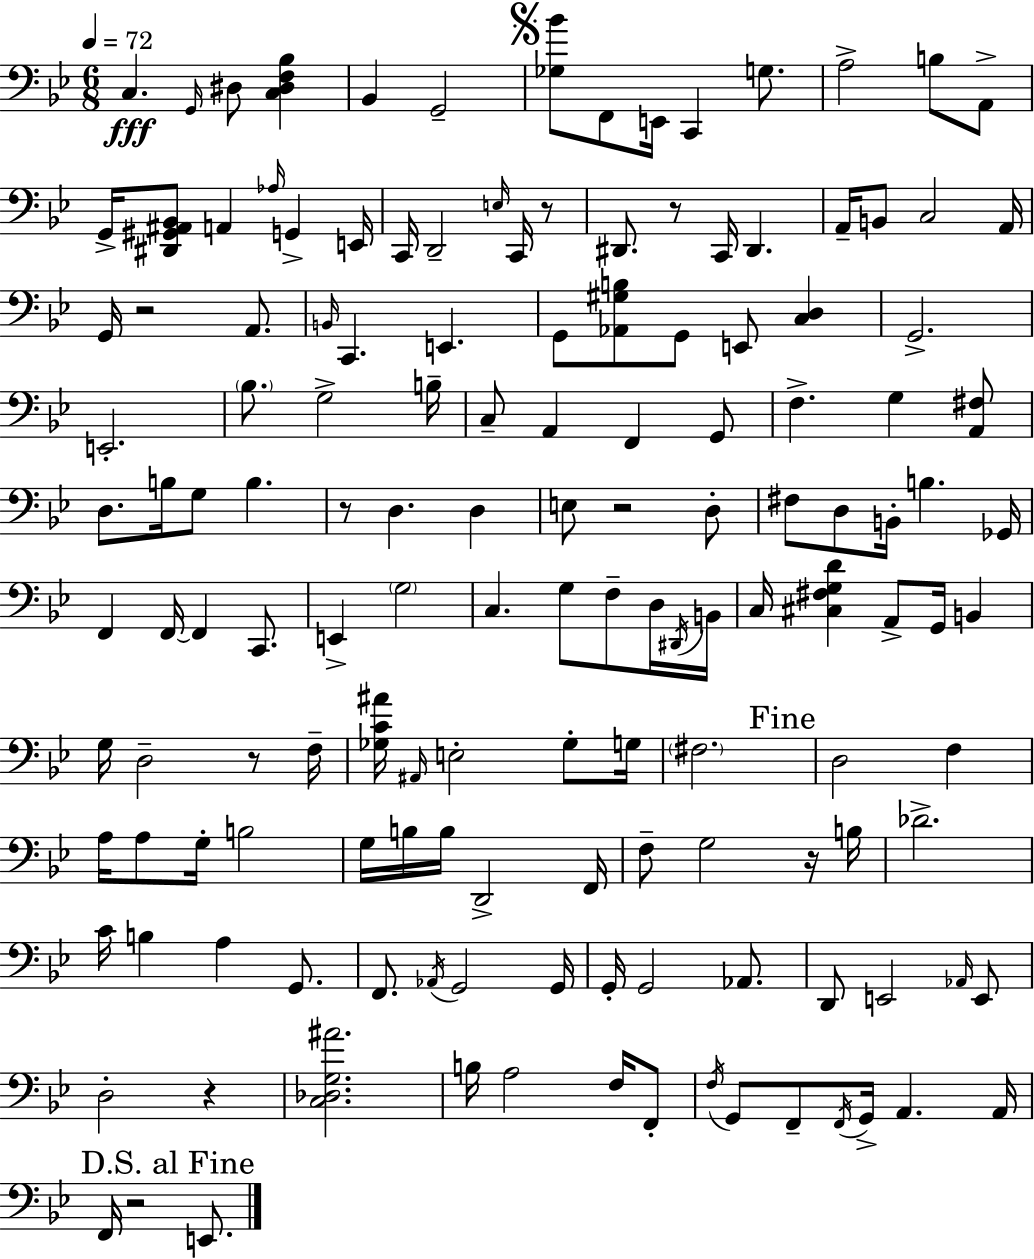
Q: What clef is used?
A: bass